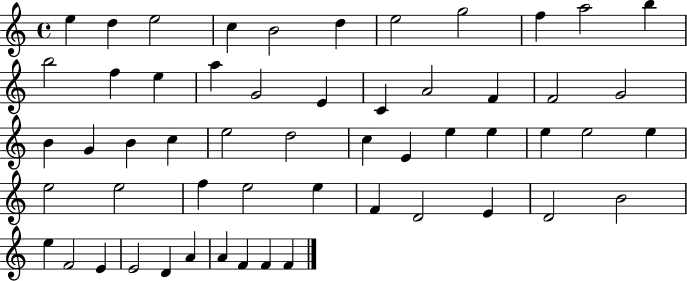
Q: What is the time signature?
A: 4/4